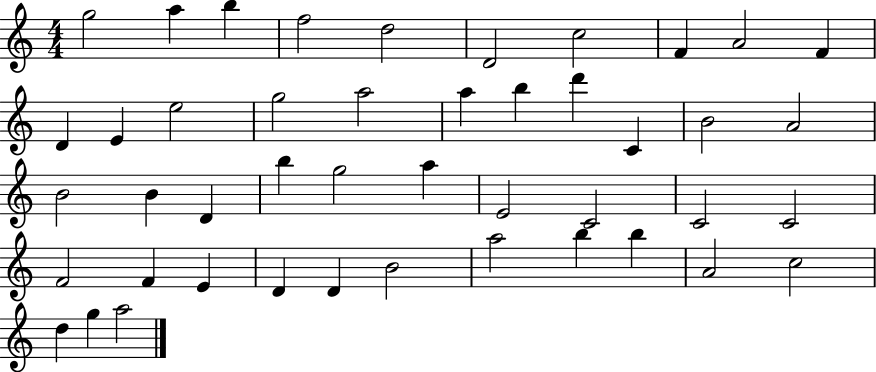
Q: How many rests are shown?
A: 0